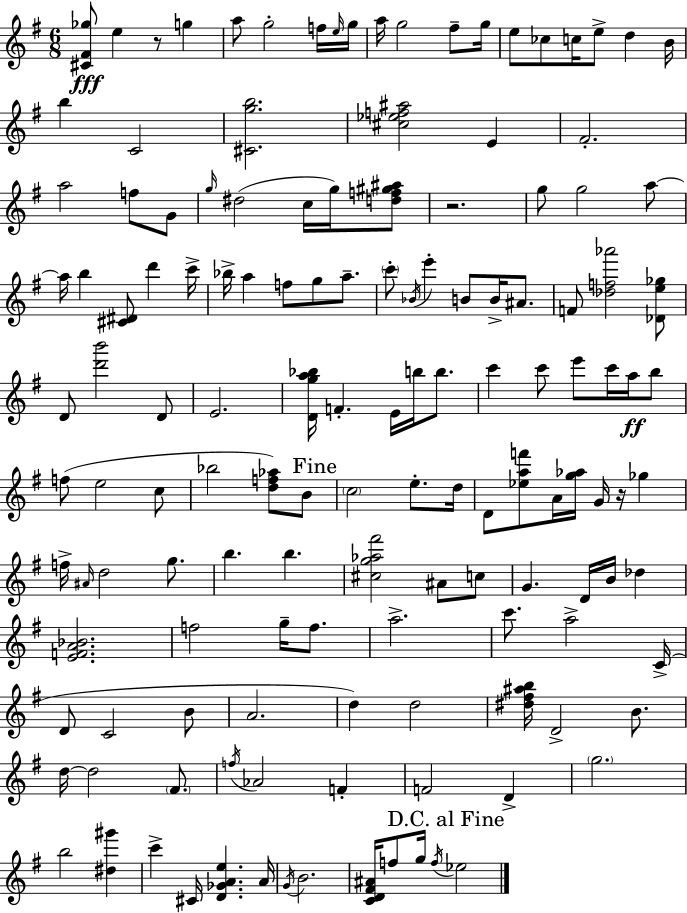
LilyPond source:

{
  \clef treble
  \numericTimeSignature
  \time 6/8
  \key e \minor
  <cis' fis' ges''>8\fff e''4 r8 g''4 | a''8 g''2-. f''16 \grace { e''16 } g''16 | a''16 g''2 fis''8-- g''16 | e''8 ces''8 c''16 e''8-> d''4 b'16 | \break b''4 c'2 | <cis' g'' b''>2. | <cis'' ees'' f'' ais''>2 e'4 | fis'2.-. | \break a''2 f''8 g'8 | \grace { g''16 } dis''2( c''16 g''16) <d'' f'' gis'' ais''>8 | r2. | g''8 g''2 a''8~ | \break a''16 b''4 <cis' dis'>8 d'''4 c'''16-> | bes''16-> a''4 f''8 g''8 a''8.-- | \parenthesize c'''8-. \acciaccatura { bes'16 } e'''4-. b'8 b'16-> ais'8. | f'8 <des'' f'' aes'''>2 <des' e'' ges''>8 | \break d'8 <d''' b'''>2 d'8 | e'2. | <d' g'' a'' bes''>16 f'4.-. e'16 b''16 b''8. | c'''4 c'''8 e'''8 c'''16 a''16\ff b''8 | \break f''8( e''2 c''8 | bes''2 <d'' f'' aes''>8) b'8 | \once \override Score.RehearsalMark.break-visibility = #begin-of-line-invisible \once \override Score.RehearsalMark.self-alignment-X = #RIGHT \mark "Fine" \parenthesize c''2 e''8.-. d''16 | d'8 <ees'' a'' f'''>8 a'16 <g'' aes''>16 g'16 r16 ges''4 | \break f''16-> \grace { ais'16 } d''2 g''8. | b''4. b''4. | <cis'' g'' aes'' fis'''>2 ais'8 c''8 | g'4. d'16 b'16 des''4 | \break <e' f' a' bes'>2. | f''2 g''16-- f''8. | a''2.-> | c'''8. a''2-> c'16->( | \break d'8 c'2 b'8 | a'2. | d''4) d''2 | <dis'' fis'' ais'' b''>16 d'2-> b'8. | \break d''16~ d''2 \parenthesize fis'8. | \acciaccatura { f''16 } aes'2 f'4-. | f'2 d'4-> | \parenthesize g''2. | \break b''2 <dis'' gis'''>4 | c'''4-> cis'16 <d' ges' a' e''>4. a'16 | \acciaccatura { g'16 } b'2. | <c' d' fis' ais'>16 f''8 g''16 \acciaccatura { f''16 } ees''2 | \break \once \override Score.RehearsalMark.break-visibility = #begin-of-line-invisible \once \override Score.RehearsalMark.self-alignment-X = #RIGHT \mark "D.C. al Fine" \bar "|."
}